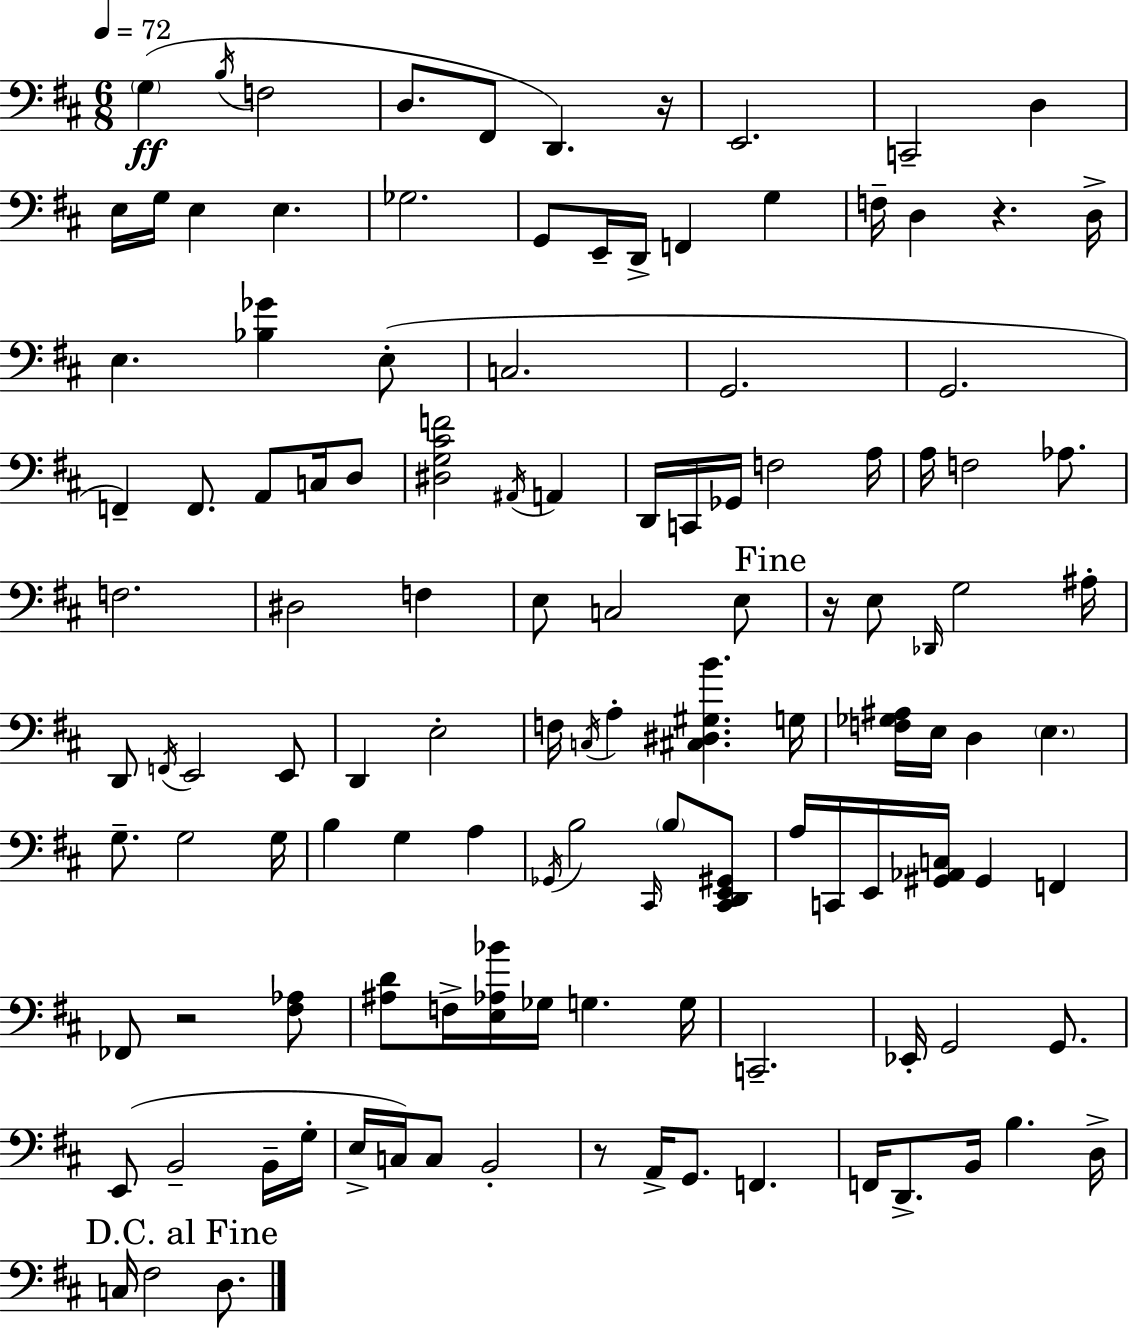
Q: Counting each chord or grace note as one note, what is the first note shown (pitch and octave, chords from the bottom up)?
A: G3